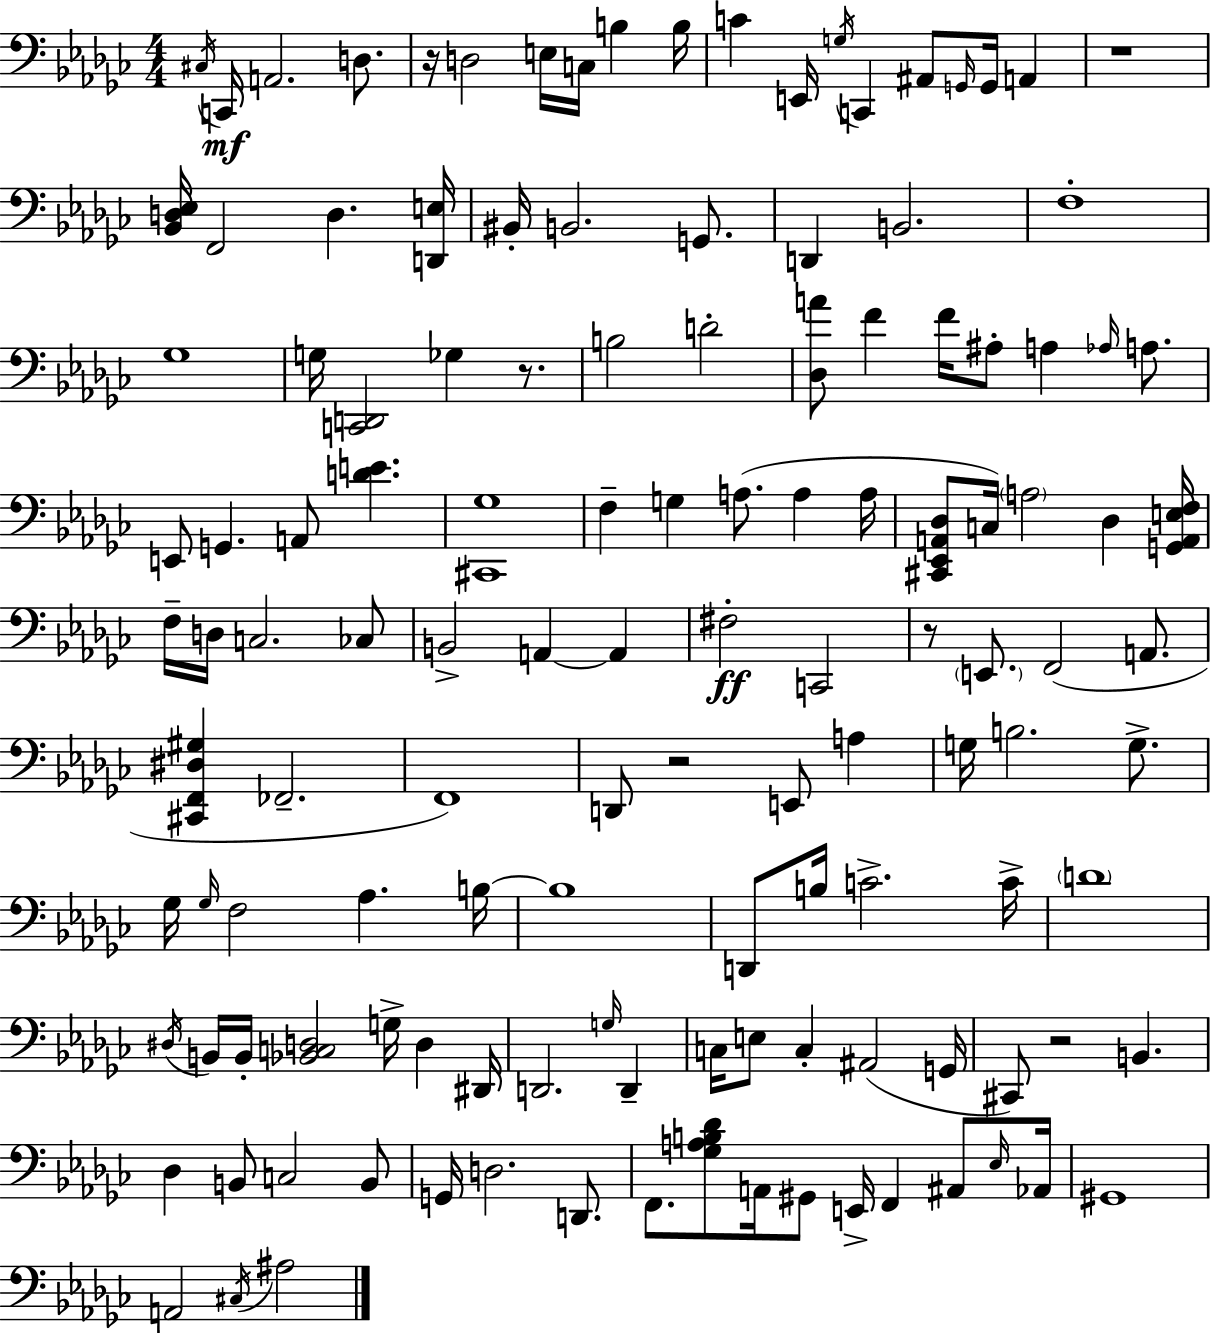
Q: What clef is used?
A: bass